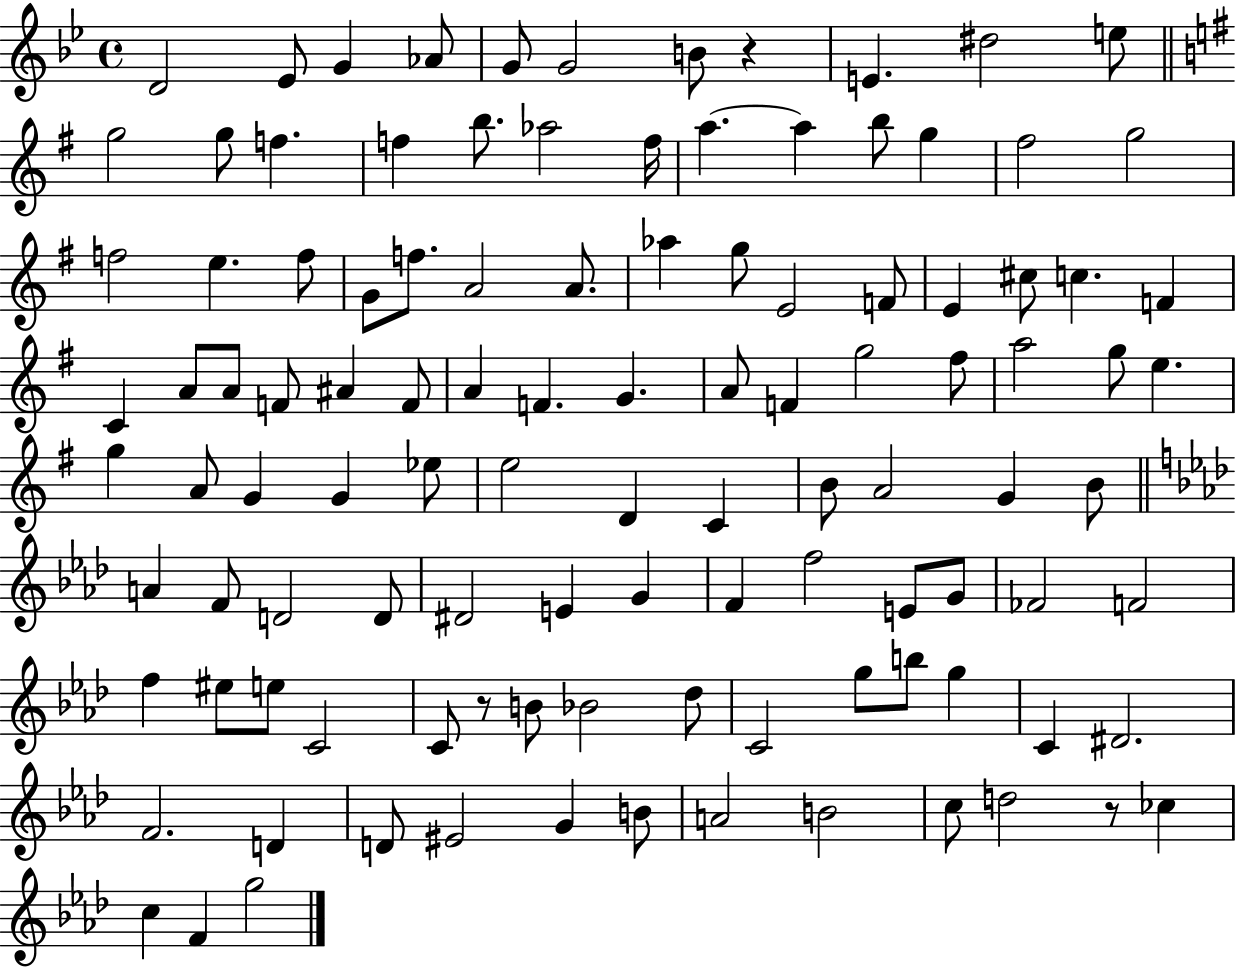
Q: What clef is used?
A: treble